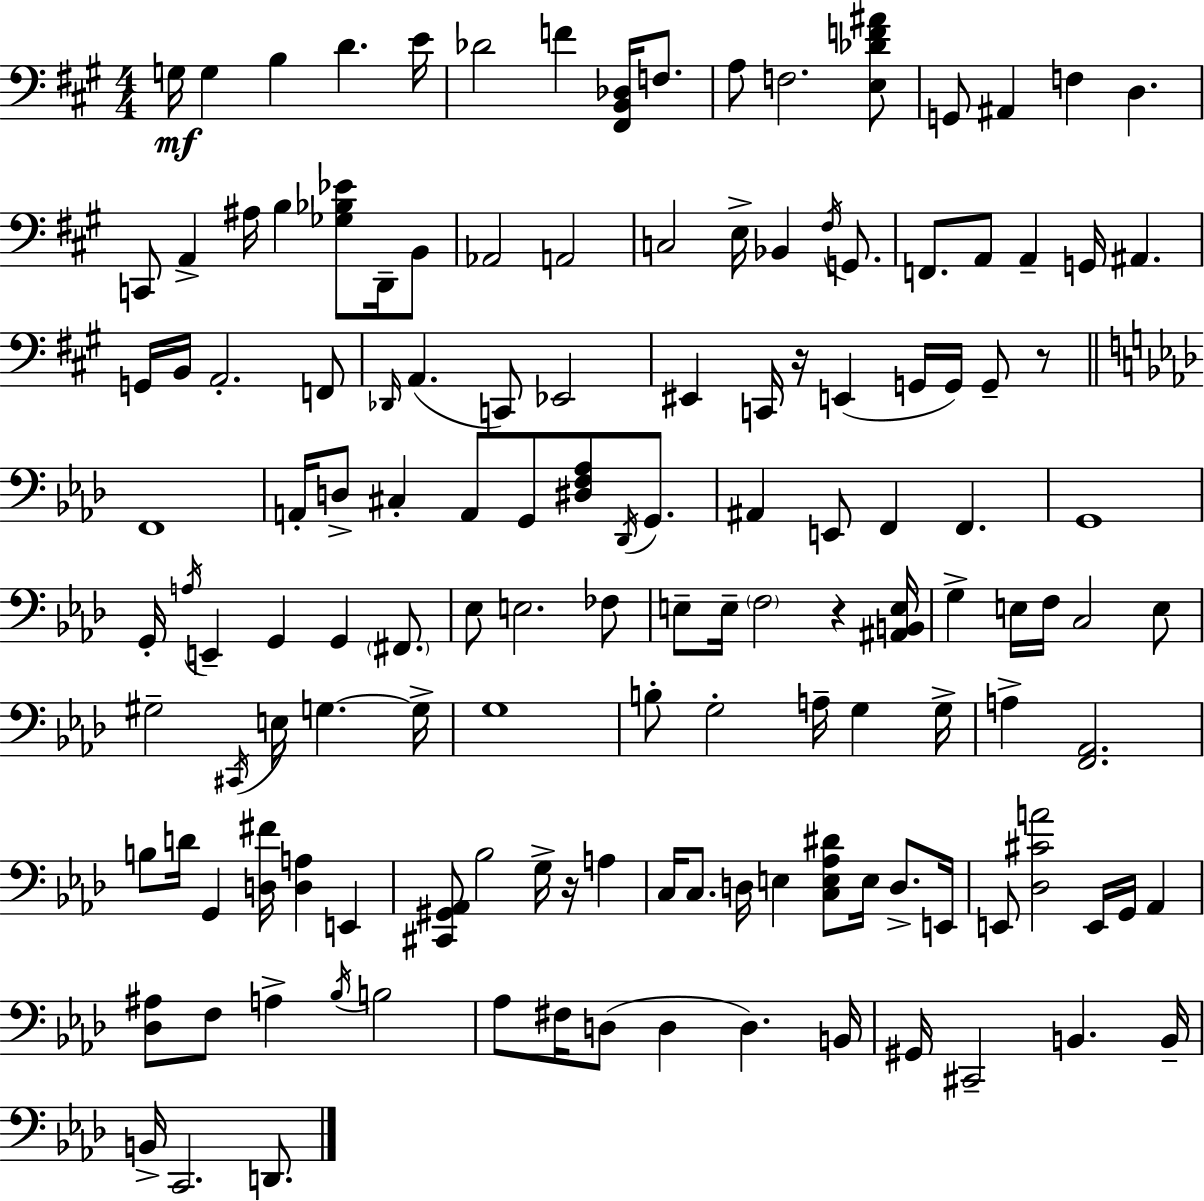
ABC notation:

X:1
T:
M:4/4
L:1/8
K:A clef=bass
!mf!=G,/2 =G,2 B,2 D3 E/2 | _D4 =F2 [^F,,B,,_D,]/2 =F,3/2 | A, =F,6 [E,_D=F^A] | =G,, ^A,,2 =F,2 D,3 |
=C,, !accent!A,,2 ^A,/2 B,2 [_G,_B,_E] !tenuto!D,,/2 =B,, | _A,,4 =A,,4 | =C,4 !accent!E,/2 _B,,2 {/F,/2} =G,,3/2 | =F,,3/2 A,, !tenuto!A,,2 =G,,/2 ^A,,3 |
=G,,/2 B,,/2 .A,,6 =F,, | {_D,,/2} (A,,3 =C,,) _E,,4 | ^E,,2 =C,,/2 z/2 (=E,,2 =G,,/2 =G,,/2) !tenuto!=G,, z ||
K:Fm clef=bass
F,,8 | .=A,,/2 !accent!=D, .^C,2 =A,, G,, [^D,F,_A,] {/_D,,/2} G,,3/2 | ^A,,2 =E,, F,,2 F,,3 | G,,8 |
.G,,/2 {/=A,/2} !tenuto!=E,,2 G,,2 G,,2 ^F,,3/2 | E, =E,6 _F, | !tenuto!=E, !tenuto!=E,/2 F,4 z2 [^A,,=B,,=E,]/2 | !accent!G,2 =E,/2 F,/2 C,4 =E, |
!tenuto!^G,4 {/^C,,/2} =E,/2 =G,3- !accent!=G,/2 | G,8 | .=B, .G,4 !tenuto!=A,/2 G,2 !accent!G,/2 | !accent!=A,2 [F,,_A,,]6 |
=B, =D/2 G,,2 [=D,^F]/2 [=D,=A,]2 =E,,2 | [^C,,^G,,A,,] B,4 !accent!=G,/2 z/2 =A,2 | C,/2 C,3/2 =D,/2 =E,2 [C,=E,A,^D] =E,/2 !accent!=D,3/2 =E,,/2 | =E,, [D,^C=A]4 =E,,/2 G,,/2 _A,,2 |
[D,^A,] F, !accent!=A,2 {/B,/2} =B,4 | A, ^F,/2 (=D, =D,2 =D,3) =B,,/2 | ^G,,/2 !tenuto!^C,,4 =B,,3 !tenuto!=B,,/2 | !accent!=B,,/2 C,,6 =D,,3/2 |]